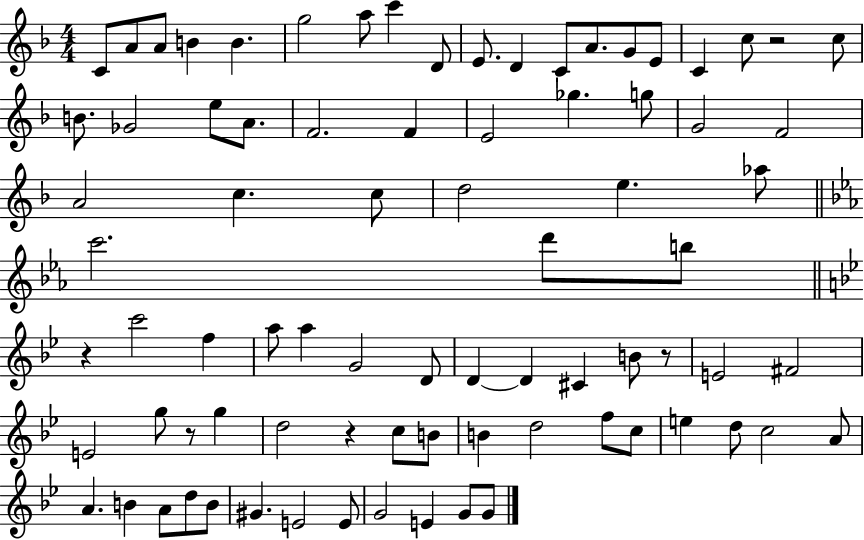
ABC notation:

X:1
T:
M:4/4
L:1/8
K:F
C A A =B2 =B3 | g4 a c'2 D | E3/2 D2 C A3/2 G E | C2 c z4 c |
=B3/2 _G4 e A3/2 | F6 F2 | E4 _g3 =g | G4 F4 |
A4 c3 c | d4 e3 _a ||
K:Eb
c'6 d' =b ||
K:Bb
z2 c'4 f2 | a a2 G4 D | D2- D2 ^C2 =B z | =E4 ^F4 |
=E4 g z g2 | d4 z2 c =B | =B2 d4 f c | =e2 d c4 A |
A3 =B2 A d =B | ^G3 =E4 =E | G4 =E2 G G |]